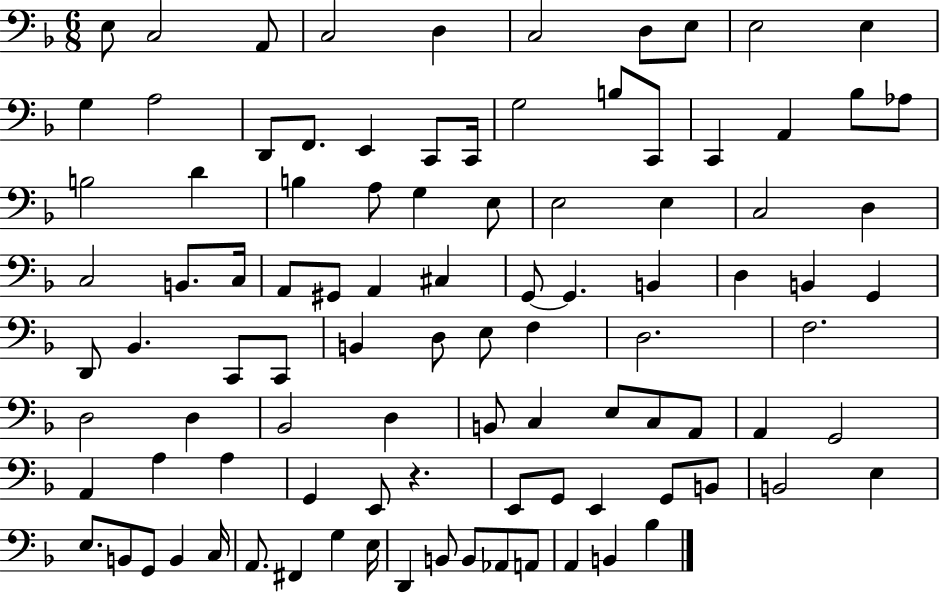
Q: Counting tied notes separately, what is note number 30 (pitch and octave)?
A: E3